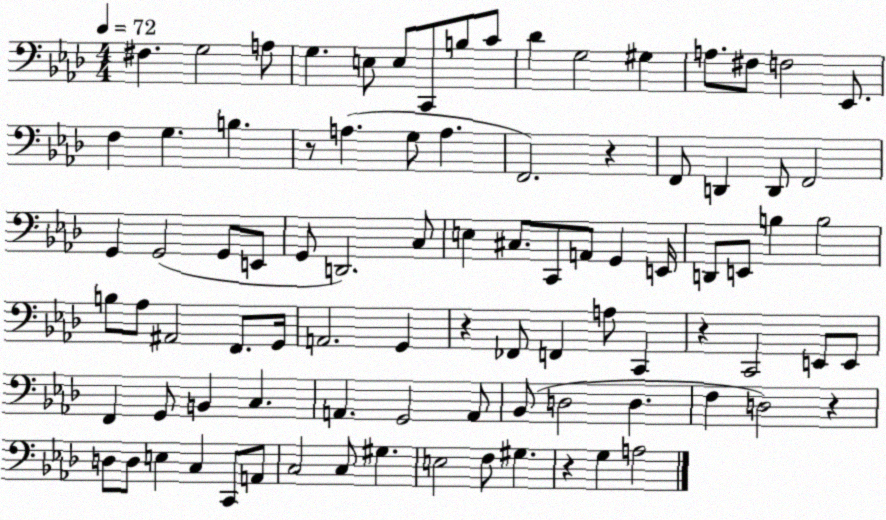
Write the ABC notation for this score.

X:1
T:
M:4/4
L:1/8
Q:1/4=72
K:Ab clef=bass
^F,3 G,4 =A, | G,3 =E, =E, C,, =B, C | D2 G,4 ^G,2 | =A,3/2 ^F, =F,4 E,,3/2 |
F,2 G,3 =B,3 | z (=A,3 G, =A,3 | F,,6) z2 | F,, =D,,2 =D,, F,,4 |
G,,2 (G,,4 G,, =E,, | G,, =D,,6) C, | =E,2 ^C,3/2 =C,, =A,, G,,2 =E,,/2 | =D,, =E,, =B,2 =B,4 |
=B, A, ^A,,4 F,,3/2 G,,/2 | =A,,6 G,,2 | z2 _F,, =F,,2 =A, C,,2 | z2 C,,4 =E,, =E,, |
F,,2 G,, =B,,2 C,3 | =A,,3 G,,4 =A,, | (B,, =D,4 =D,3 | F,2 =D,4) z2 |
=D, =D, =E,2 C,2 C,, =A,, | C,4 C, ^G,3 | =E,4 F, ^G,3 | z2 G,2 =A,4 |]